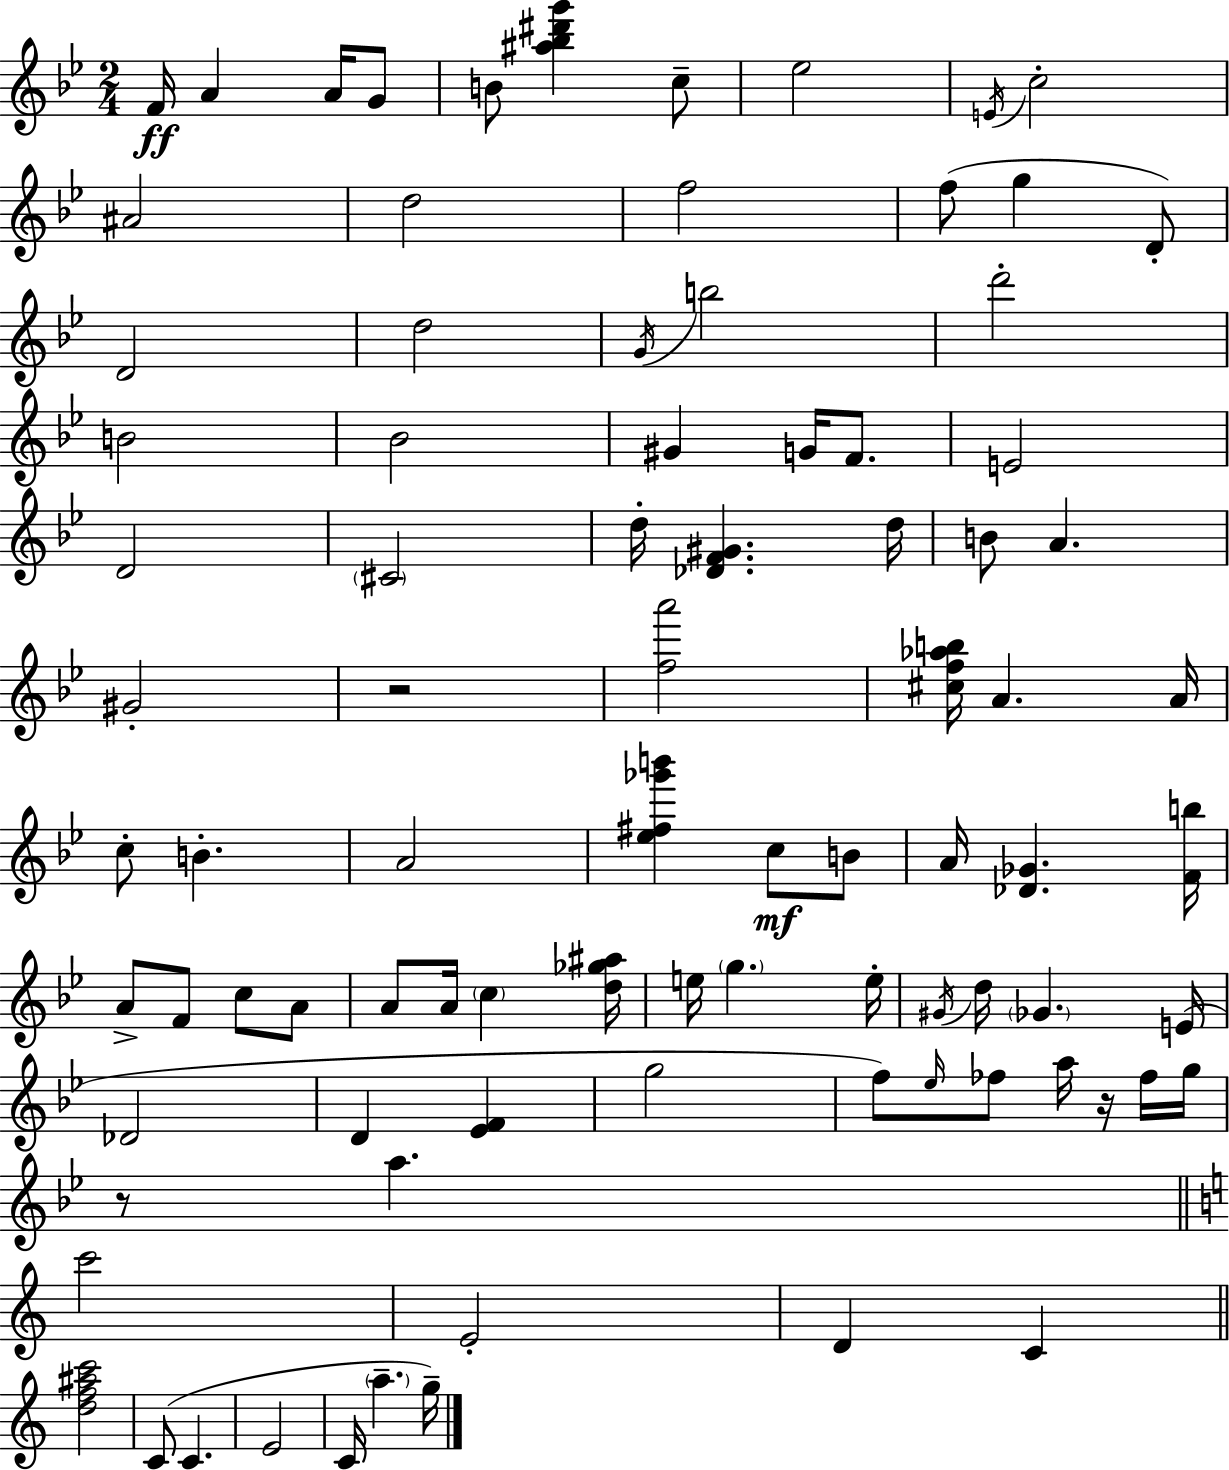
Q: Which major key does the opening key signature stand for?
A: Bb major